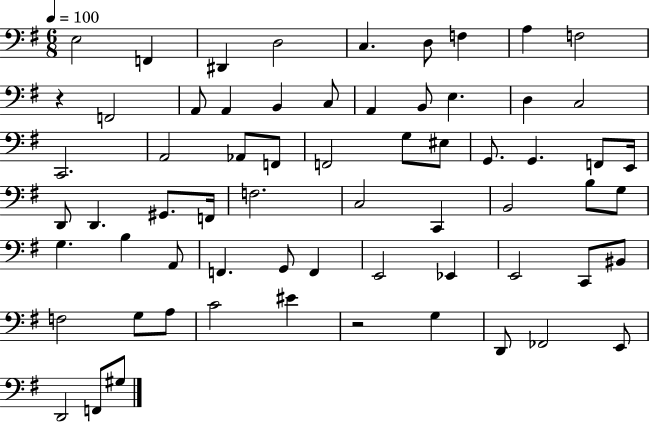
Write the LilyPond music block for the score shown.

{
  \clef bass
  \numericTimeSignature
  \time 6/8
  \key g \major
  \tempo 4 = 100
  e2 f,4 | dis,4 d2 | c4. d8 f4 | a4 f2 | \break r4 f,2 | a,8 a,4 b,4 c8 | a,4 b,8 e4. | d4 c2 | \break c,2. | a,2 aes,8 f,8 | f,2 g8 eis8 | g,8. g,4. f,8 e,16 | \break d,8 d,4. gis,8. f,16 | f2. | c2 c,4 | b,2 b8 g8 | \break g4. b4 a,8 | f,4. g,8 f,4 | e,2 ees,4 | e,2 c,8 bis,8 | \break f2 g8 a8 | c'2 eis'4 | r2 g4 | d,8 fes,2 e,8 | \break d,2 f,8 gis8 | \bar "|."
}